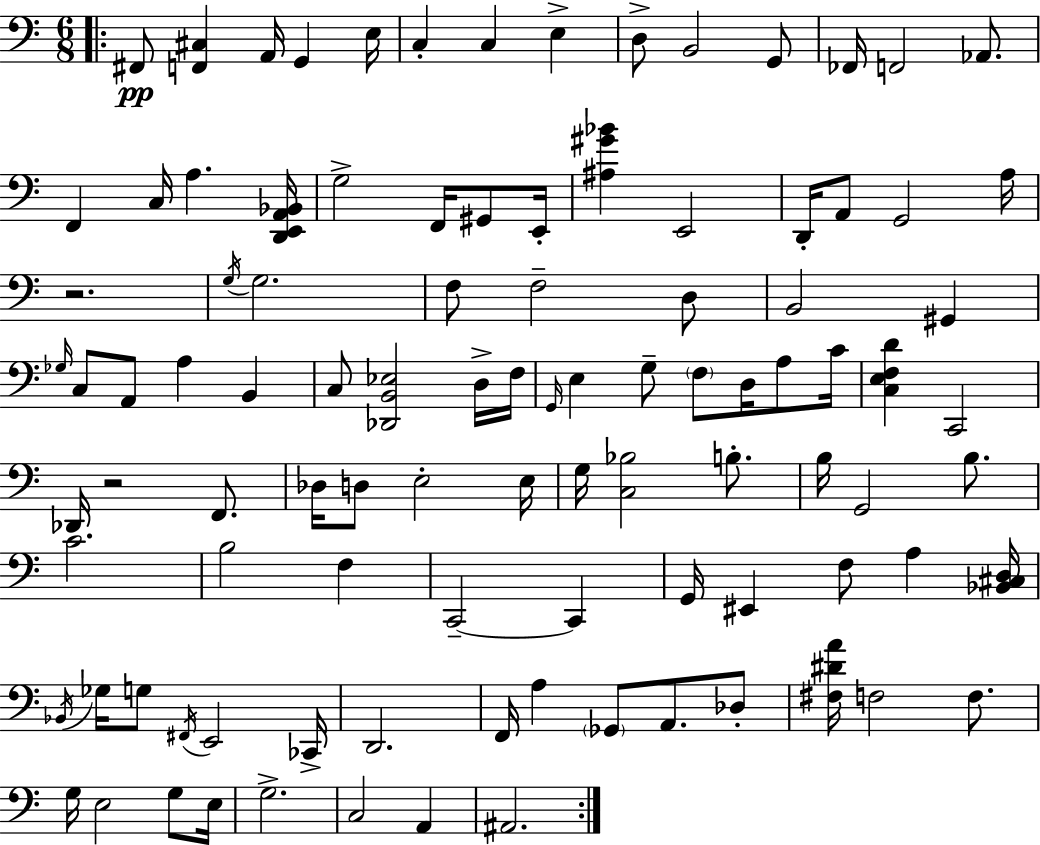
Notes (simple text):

F#2/e [F2,C#3]/q A2/s G2/q E3/s C3/q C3/q E3/q D3/e B2/h G2/e Fb2/s F2/h Ab2/e. F2/q C3/s A3/q. [D2,E2,A2,Bb2]/s G3/h F2/s G#2/e E2/s [A#3,G#4,Bb4]/q E2/h D2/s A2/e G2/h A3/s R/h. {G3/s} G3/h. F3/e F3/h D3/e B2/h G#2/q {Gb3/s} C3/e A2/e A3/q B2/q C3/e [Db2,B2,Eb3]/h D3/s F3/s {G2/s} E3/q G3/e F3/e D3/s A3/e C4/s [C3,E3,F3,D4]/q C2/h Db2/s R/h F2/e. Db3/s D3/e E3/h E3/s G3/s [C3,Bb3]/h B3/e. B3/s G2/h B3/e. C4/h. B3/h F3/q C2/h C2/q G2/s E#2/q F3/e A3/q [Bb2,C#3,D3]/s {Bb2/s} Gb3/s G3/e {F#2/s} E2/h Cb2/s D2/h. F2/s A3/q Gb2/e A2/e. Db3/e [F#3,D#4,A4]/s F3/h F3/e. G3/s E3/h G3/e E3/s G3/h. C3/h A2/q A#2/h.